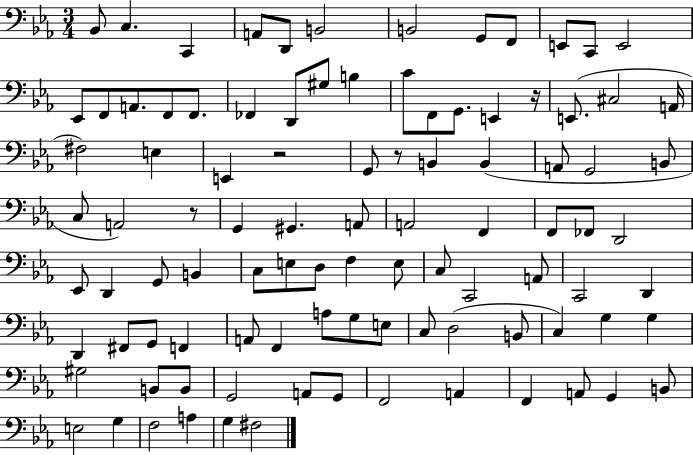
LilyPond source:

{
  \clef bass
  \numericTimeSignature
  \time 3/4
  \key ees \major
  bes,8 c4. c,4 | a,8 d,8 b,2 | b,2 g,8 f,8 | e,8 c,8 e,2 | \break ees,8 f,8 a,8. f,8 f,8. | fes,4 d,8 gis8 b4 | c'8 f,8 g,8. e,4 r16 | e,8.( cis2 a,16 | \break fis2) e4 | e,4 r2 | g,8 r8 b,4 b,4( | a,8 g,2 b,8 | \break c8 a,2) r8 | g,4 gis,4. a,8 | a,2 f,4 | f,8 fes,8 d,2 | \break ees,8 d,4 g,8 b,4 | c8 e8 d8 f4 e8 | c8 c,2 a,8 | c,2 d,4 | \break d,4 fis,8 g,8 f,4 | a,8 f,4 a8 g8 e8 | c8 d2( b,8 | c4) g4 g4 | \break gis2 b,8 b,8 | g,2 a,8 g,8 | f,2 a,4 | f,4 a,8 g,4 b,8 | \break e2 g4 | f2 a4 | g4 fis2 | \bar "|."
}